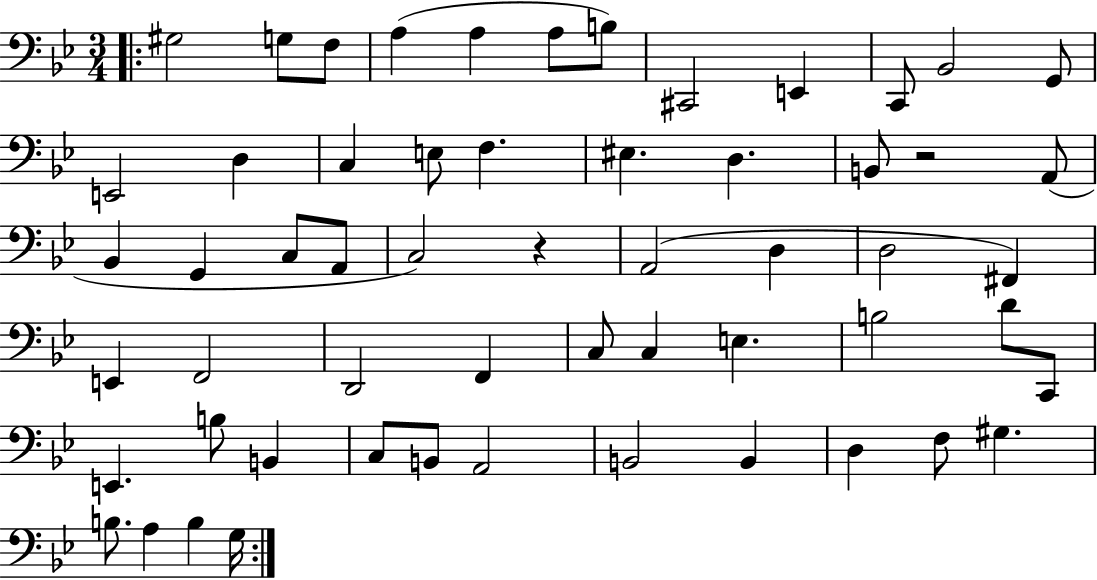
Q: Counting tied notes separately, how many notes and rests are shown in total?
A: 57